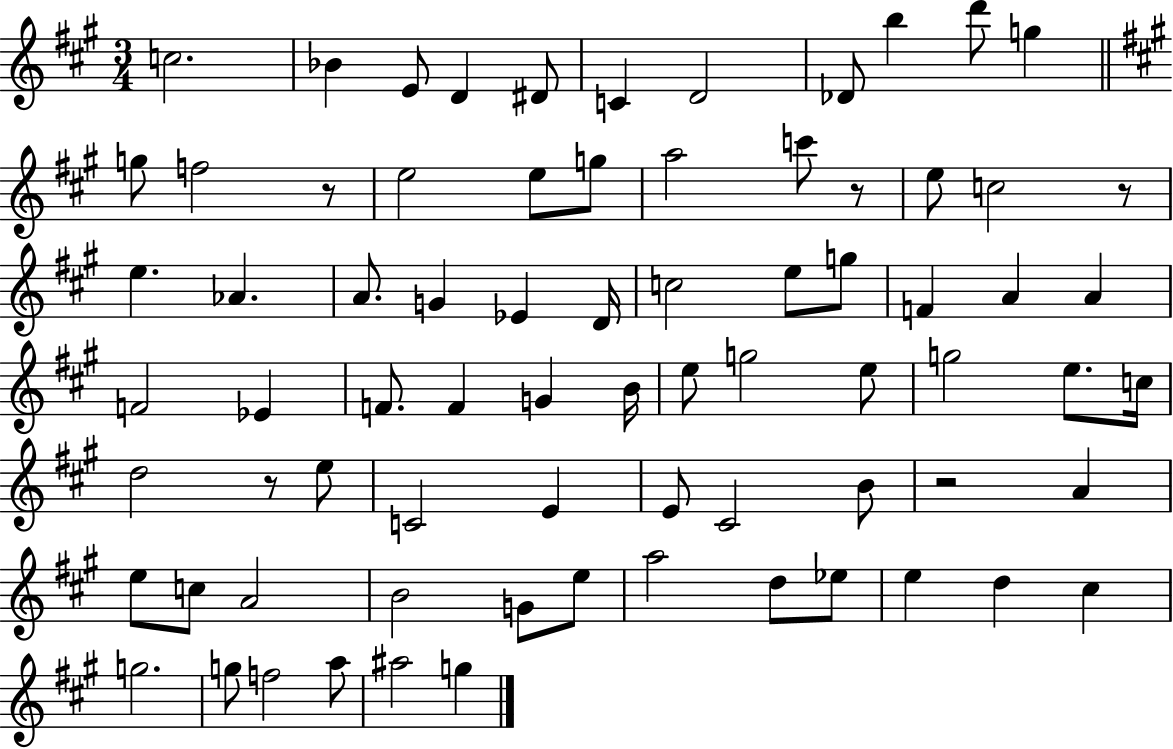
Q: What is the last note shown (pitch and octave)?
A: G5